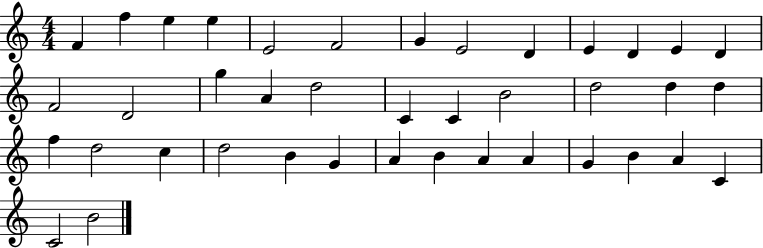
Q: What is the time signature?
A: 4/4